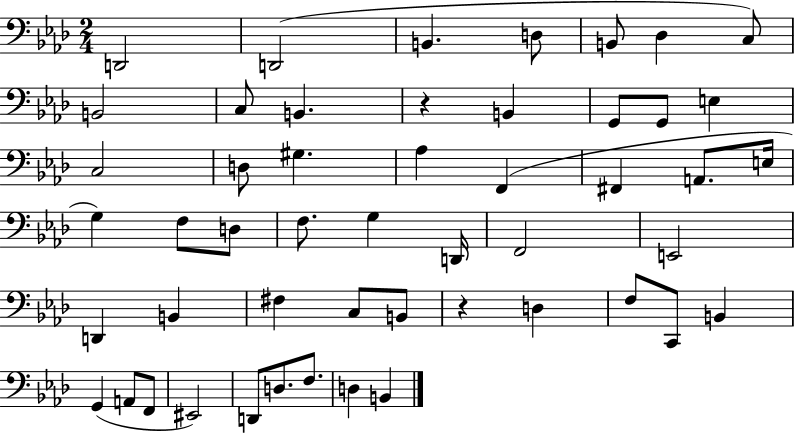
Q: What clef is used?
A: bass